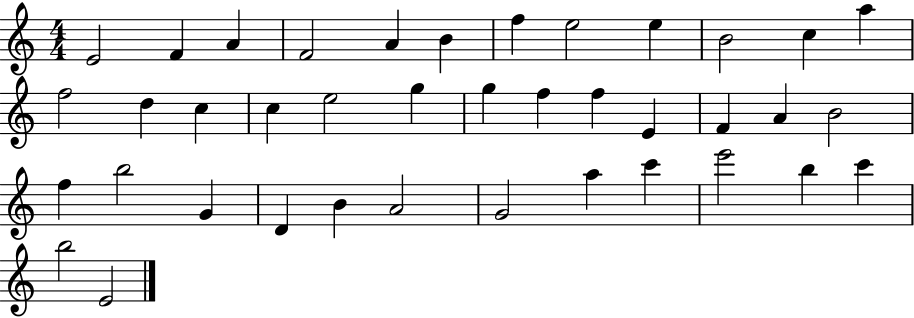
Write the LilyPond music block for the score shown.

{
  \clef treble
  \numericTimeSignature
  \time 4/4
  \key c \major
  e'2 f'4 a'4 | f'2 a'4 b'4 | f''4 e''2 e''4 | b'2 c''4 a''4 | \break f''2 d''4 c''4 | c''4 e''2 g''4 | g''4 f''4 f''4 e'4 | f'4 a'4 b'2 | \break f''4 b''2 g'4 | d'4 b'4 a'2 | g'2 a''4 c'''4 | e'''2 b''4 c'''4 | \break b''2 e'2 | \bar "|."
}